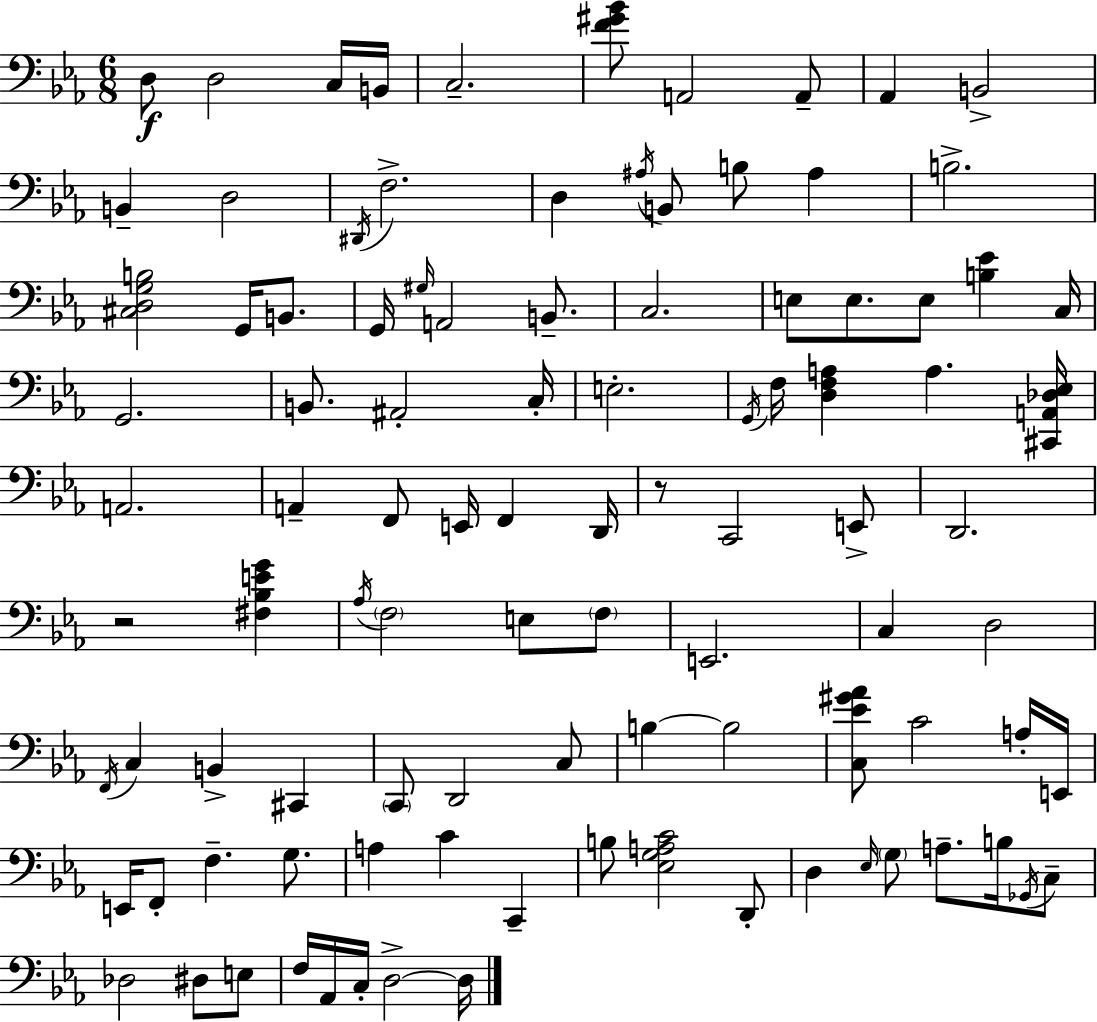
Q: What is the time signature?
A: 6/8